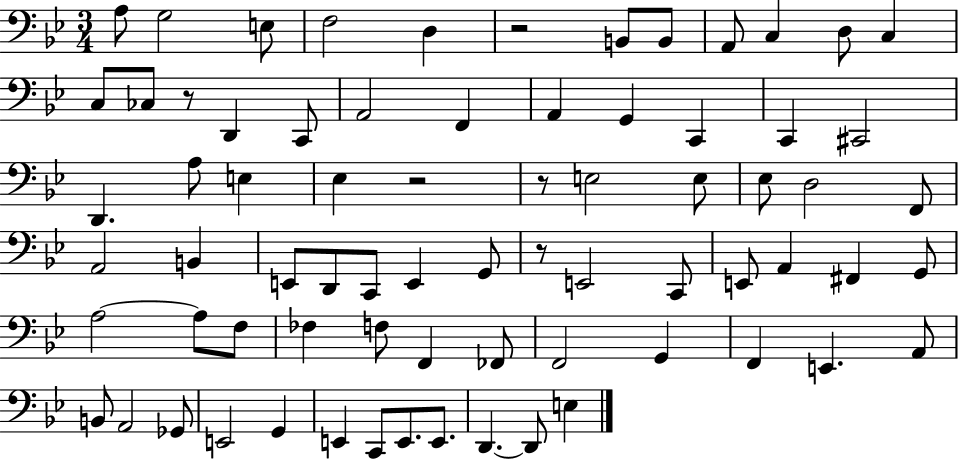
{
  \clef bass
  \numericTimeSignature
  \time 3/4
  \key bes \major
  a8 g2 e8 | f2 d4 | r2 b,8 b,8 | a,8 c4 d8 c4 | \break c8 ces8 r8 d,4 c,8 | a,2 f,4 | a,4 g,4 c,4 | c,4 cis,2 | \break d,4. a8 e4 | ees4 r2 | r8 e2 e8 | ees8 d2 f,8 | \break a,2 b,4 | e,8 d,8 c,8 e,4 g,8 | r8 e,2 c,8 | e,8 a,4 fis,4 g,8 | \break a2~ a8 f8 | fes4 f8 f,4 fes,8 | f,2 g,4 | f,4 e,4. a,8 | \break b,8 a,2 ges,8 | e,2 g,4 | e,4 c,8 e,8. e,8. | d,4.~ d,8 e4 | \break \bar "|."
}